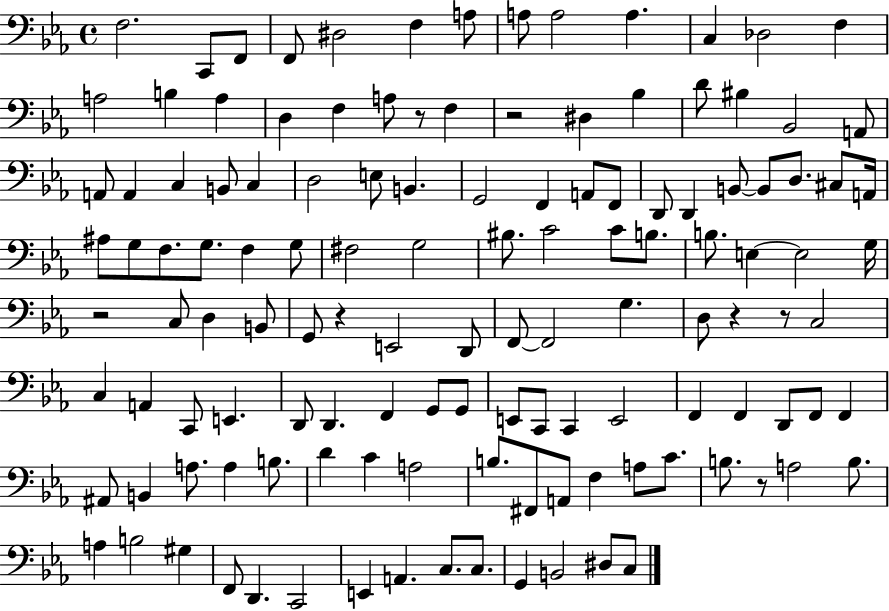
X:1
T:
M:C
L:1/8
K:Eb clef=bass
F,6 C,, F,, | F,, ^D,4 F,2 =A, | =A, =A,4 =A,3 | C,2 _D,4 F,2 |
=A,4 =B,2 =A,2 | D,2 F,2 =A, z F,2 | z4 ^D,2 B,2 | D ^B,2 _B,,4 =A,, |
=A,, =A,,2 C,2 =B,, C,2 | D,4 =E, =B,,3 | G,,4 F,,2 =A,, F,, | D,, D,,2 =B,,- =B,, D,3/2 ^C, =A,,/2 |
^A, G, F,3/2 G,3/2 F,2 G, | ^F,4 G,4 | ^B,3/2 C4 C =B,3/2 | =B,3/2 =E,2- =E,4 G,/2 |
z4 C, D,2 =B,, | G,, z2 =E,,4 D,, | F,,- F,,4 G,3 | D, z2 z C,4 |
C,2 =A,,2 C,, =E,,3 | D,, D,,3 F,,2 G,, G,, | =E,, C,, C,,2 =E,,4 | F,,2 F,,2 D,, F,, F,,2 |
^A,, =B,,2 =A,3/2 =A,2 =B,3/2 | D2 C2 =A,4 | =B,3/2 ^F,, =A,, =F,2 =A, C3/2 | =B,3/2 z =A,4 =B,3/2 |
=A,2 =B,4 ^G,2 | F,, D,,3 C,,4 | =E,,2 =A,,3 C,3/2 C,3/2 | G,,2 =B,,4 ^D, C, |]